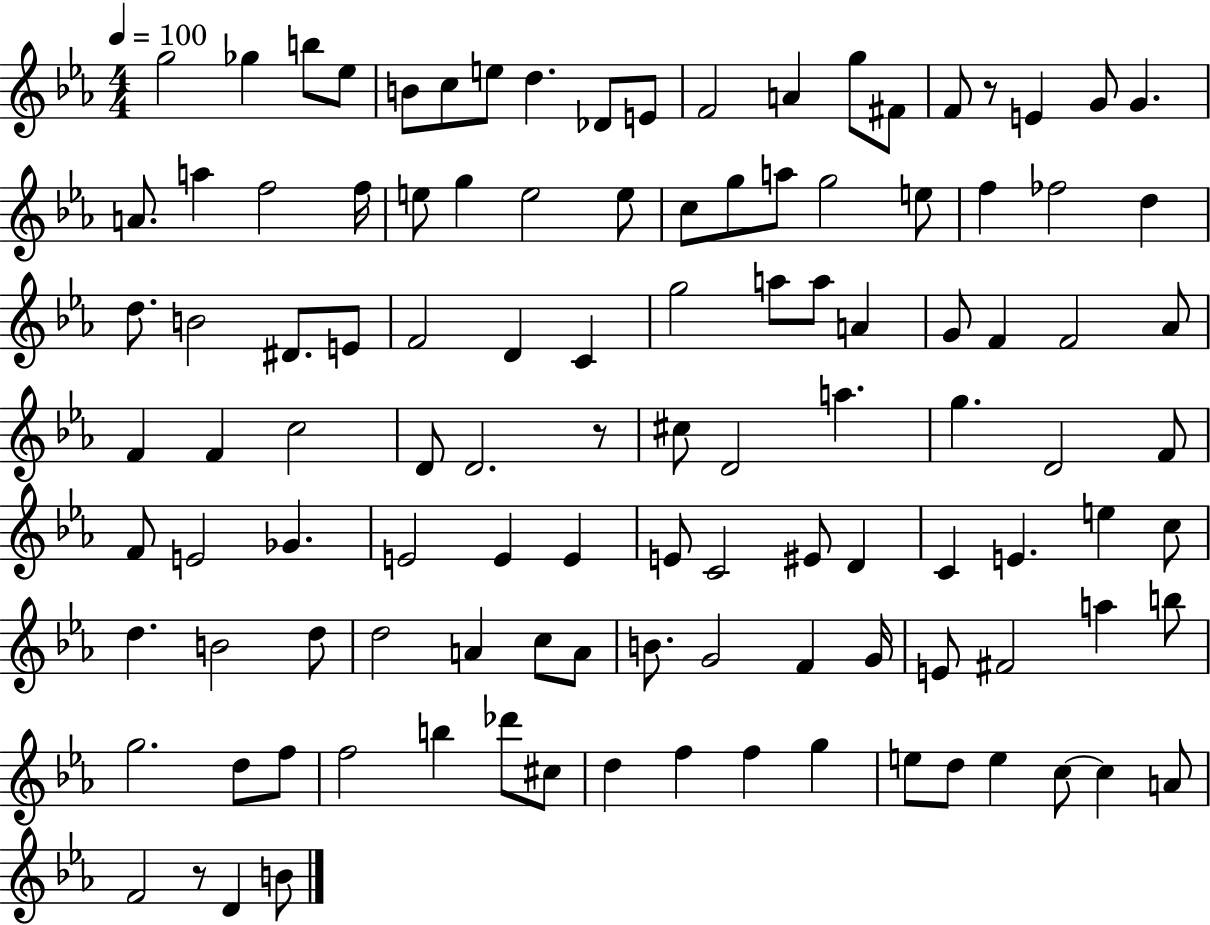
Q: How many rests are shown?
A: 3